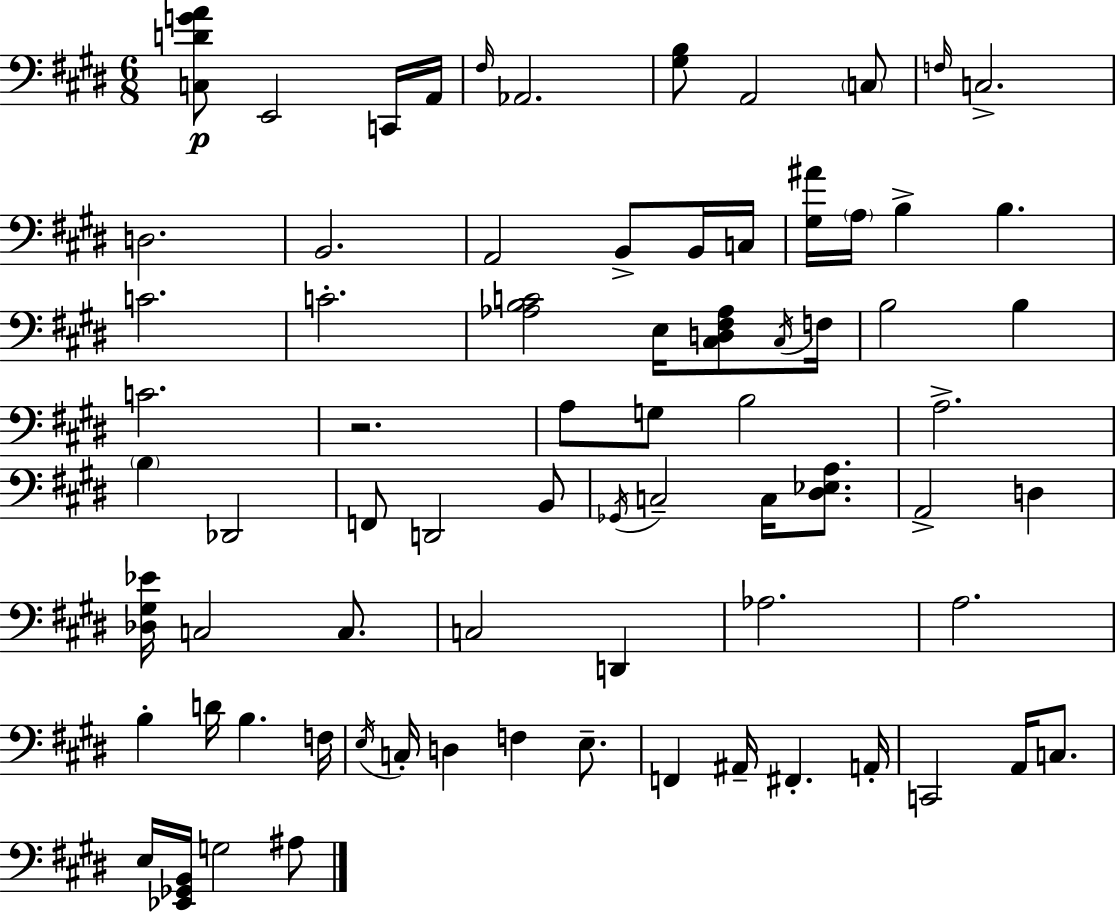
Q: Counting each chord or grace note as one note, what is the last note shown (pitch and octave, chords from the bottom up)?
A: A#3